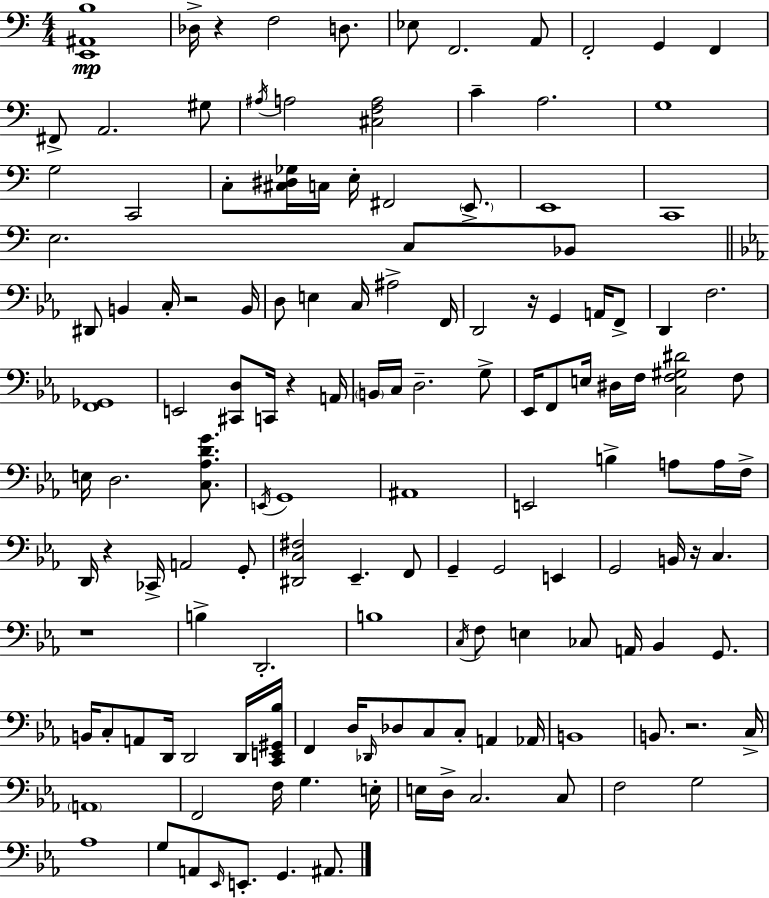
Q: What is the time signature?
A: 4/4